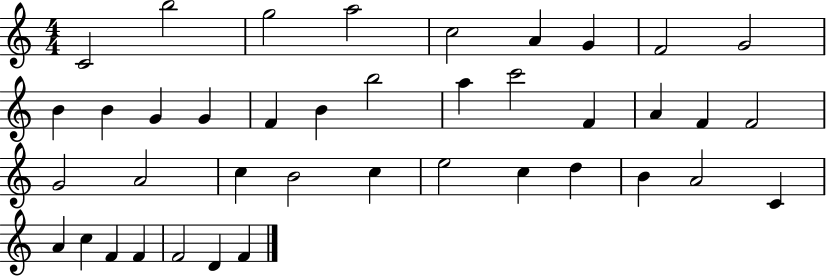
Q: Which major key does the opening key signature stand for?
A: C major